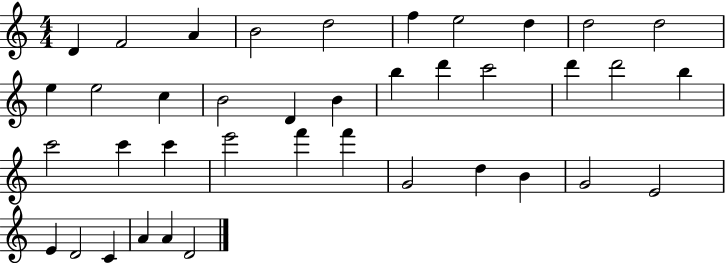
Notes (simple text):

D4/q F4/h A4/q B4/h D5/h F5/q E5/h D5/q D5/h D5/h E5/q E5/h C5/q B4/h D4/q B4/q B5/q D6/q C6/h D6/q D6/h B5/q C6/h C6/q C6/q E6/h F6/q F6/q G4/h D5/q B4/q G4/h E4/h E4/q D4/h C4/q A4/q A4/q D4/h